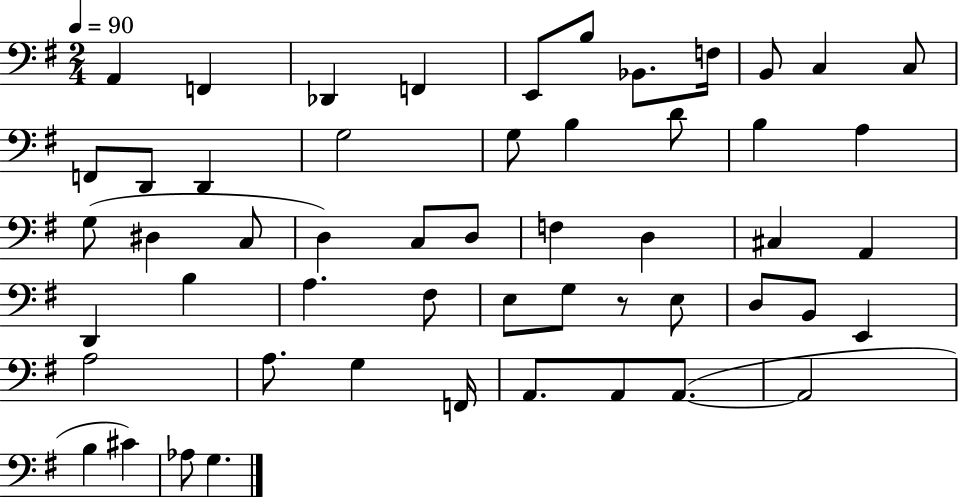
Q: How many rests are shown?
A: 1